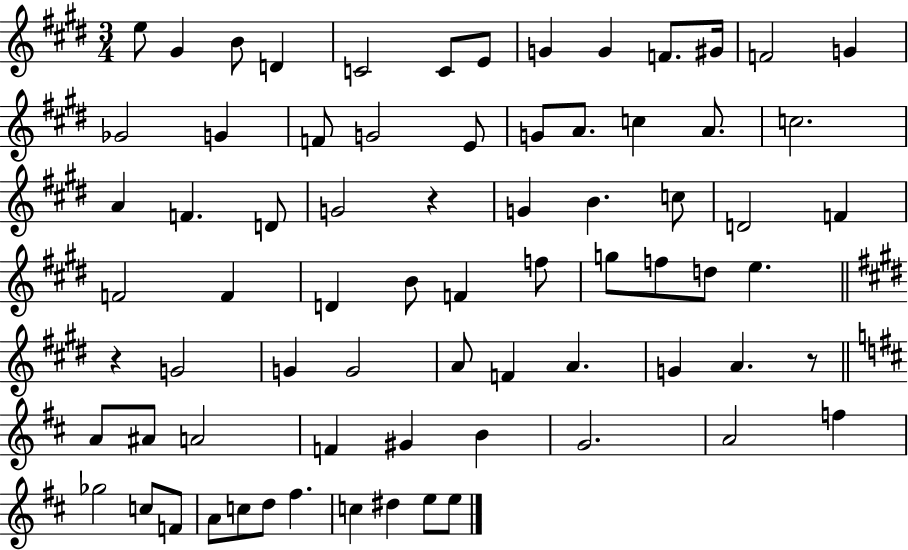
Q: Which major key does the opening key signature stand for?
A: E major